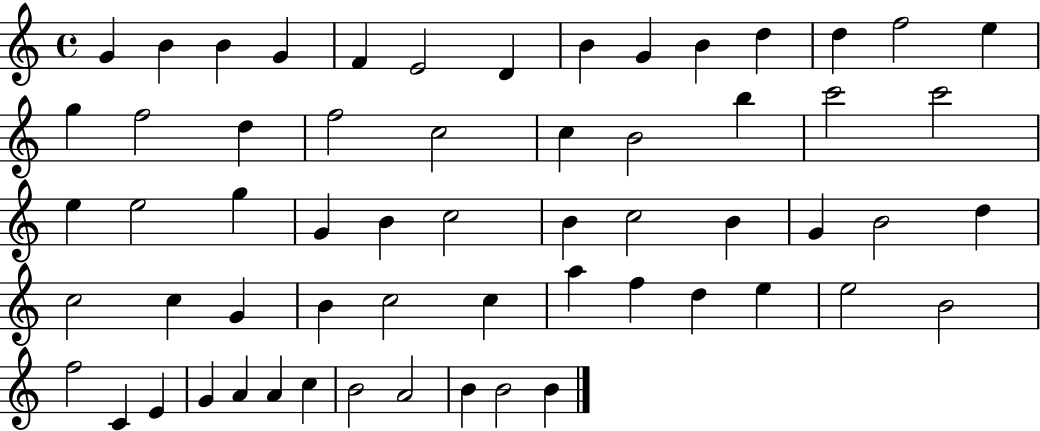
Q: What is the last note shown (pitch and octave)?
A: B4